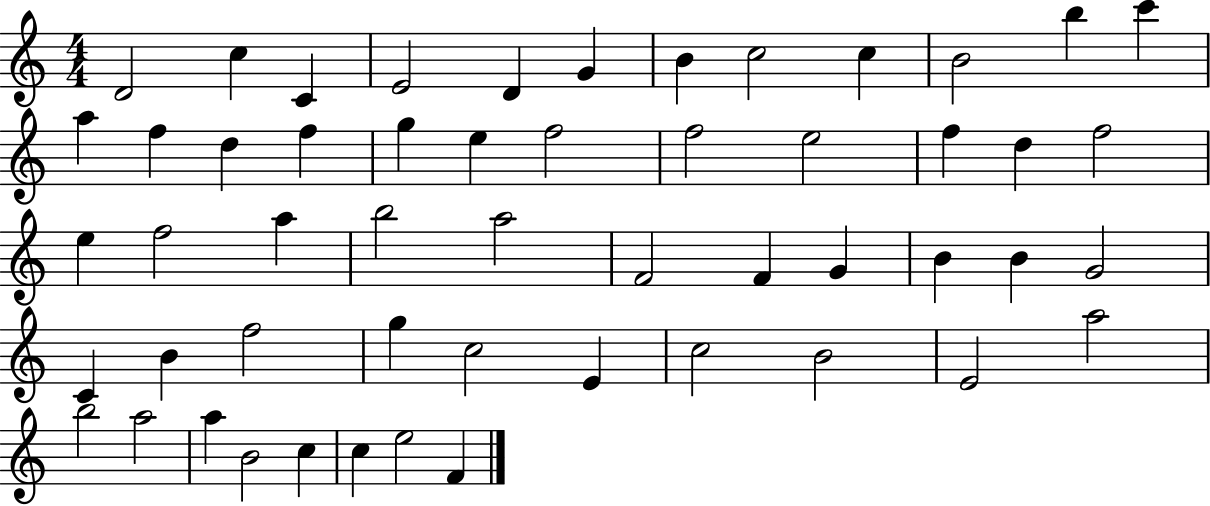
D4/h C5/q C4/q E4/h D4/q G4/q B4/q C5/h C5/q B4/h B5/q C6/q A5/q F5/q D5/q F5/q G5/q E5/q F5/h F5/h E5/h F5/q D5/q F5/h E5/q F5/h A5/q B5/h A5/h F4/h F4/q G4/q B4/q B4/q G4/h C4/q B4/q F5/h G5/q C5/h E4/q C5/h B4/h E4/h A5/h B5/h A5/h A5/q B4/h C5/q C5/q E5/h F4/q